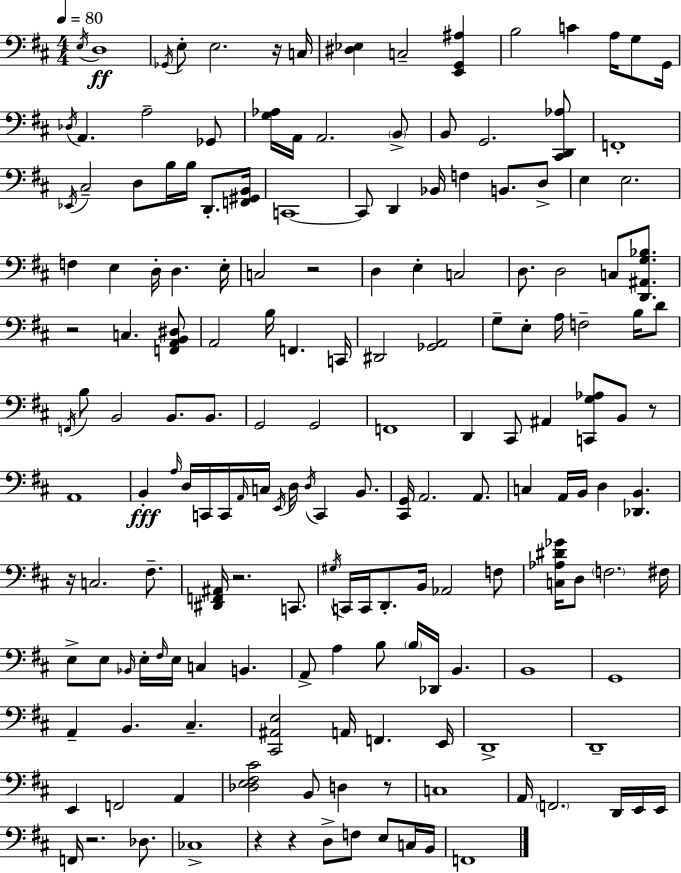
X:1
T:
M:4/4
L:1/8
Q:1/4=80
K:D clef=bass
{/E,/2} !ff!D,8 | {/_G,,/2} .E, E,6 z/2 =C,/2 | [^D,_E,]2 !tenuto!=C,4 [=E,,G,,^A,]2 | B,4 =C2 A,/2 G, G,,/2 |
{/_D,/2} A,,3 !tenuto!A,4 _G,, | [G,_A,]/2 =A,,/2 =A,,6 !accent!B,, | B,, G,,6 [C,,D,,_A,] | .=F,,8 |
{/_E,,/2} !tenuto!C,4 D, B,/2 B,/2 .D,,3/2 [=F,,^G,,B,,]/2 | =C,,8- | =C,, D,,2 _B,,/2 =F,2 =B,,3/2 !accent!D, | E,2 E,6 |
=F,2 E,2 .D,/2 D,3 .E,/2 | =C,4 z4 | D,2 .E,2 =C,4 | D,3/2 D,4 =C, [D,,^A,,G,_B,]3/2 |
z4 =C,3 [=F,,A,,B,,^D,] | A,,4 B,/2 =F,,3 =C,,/2 | ^D,,4 [_G,,A,,]4 | !tenuto!G, .E, A,/2 !tenuto!=F,4 B,/2 D |
{/=F,,/2} B, B,,4 B,,3/2 B,,3/2 | G,,4 G,,4 | =F,,8 | D,,2 C,, ^A,,2 [=C,,G,_A,] B,, z |
A,,8 | !fff!.B,,2 {A,/2} D,/2 =C,,/2 =C,,/2 {A,,/2} =C,/2 {/E,,/2} D,/2 {/D,/2} =C,,2 B,,3/2 | [C,,G,,]/2 A,,6 A,,3/2 | =C,2 A,,/2 B,,/2 D,2 [_D,,B,,]3 |
z/2 =C,6 !tenuto!F,3/2 | [^D,,=F,,^A,,]/2 z6 =C,,3/2 | {/^G,/2} =C,,/2 =C,,/2 .D,,3/2 B,,/2 _A,,4 =F, | [=C,_A,^D_G]/2 =D, =F,6 ^F,/2 |
!accent!E, E, {_B,,/2} .E,/2 {F,/2} E,/2 =C,2 =B,,3 | !accent!A,, A,2 B, B,/2 _D,,/2 B,,3 | B,,8 | G,,8 |
!tenuto!A,,2 B,,3 !tenuto!C,3 | [C,,^A,,E,]4 =A,,/2 =F,,3 E,,/2 | !accent!D,,8 | !tenuto!D,,8 |
E,,2 =F,,4 A,,2 | [_D,E,F,C]4 B,, =D,2 z | =C,8 | A,,/2 =F,,6 D,,/2 E,,/2 E,,/2 |
=F,,/2 z6 _D,3/2 | !accent!_C,8 | z2 z2 !accent!D, =F, E, =C,/2 B,,/2 | =F,,8 |]